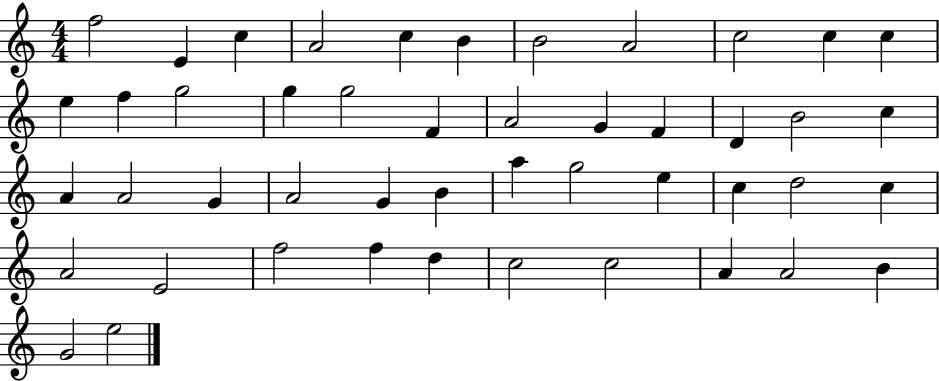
F5/h E4/q C5/q A4/h C5/q B4/q B4/h A4/h C5/h C5/q C5/q E5/q F5/q G5/h G5/q G5/h F4/q A4/h G4/q F4/q D4/q B4/h C5/q A4/q A4/h G4/q A4/h G4/q B4/q A5/q G5/h E5/q C5/q D5/h C5/q A4/h E4/h F5/h F5/q D5/q C5/h C5/h A4/q A4/h B4/q G4/h E5/h